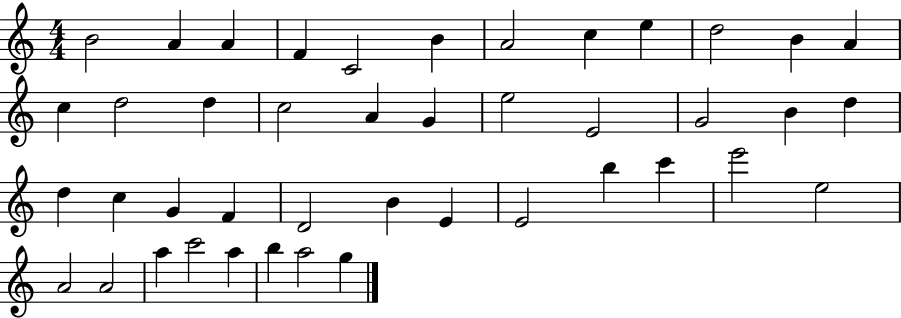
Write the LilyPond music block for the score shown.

{
  \clef treble
  \numericTimeSignature
  \time 4/4
  \key c \major
  b'2 a'4 a'4 | f'4 c'2 b'4 | a'2 c''4 e''4 | d''2 b'4 a'4 | \break c''4 d''2 d''4 | c''2 a'4 g'4 | e''2 e'2 | g'2 b'4 d''4 | \break d''4 c''4 g'4 f'4 | d'2 b'4 e'4 | e'2 b''4 c'''4 | e'''2 e''2 | \break a'2 a'2 | a''4 c'''2 a''4 | b''4 a''2 g''4 | \bar "|."
}